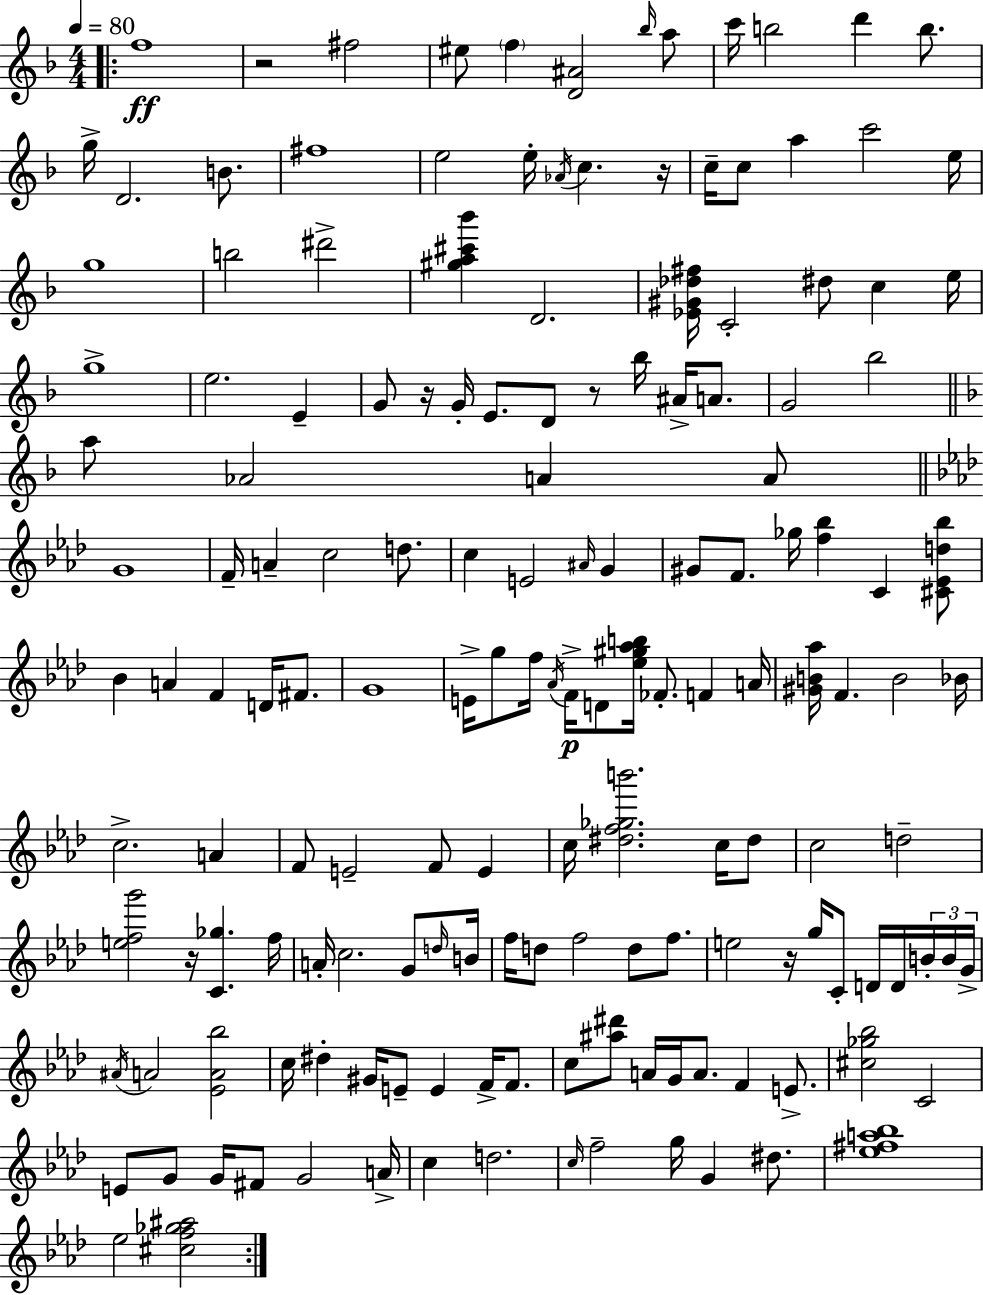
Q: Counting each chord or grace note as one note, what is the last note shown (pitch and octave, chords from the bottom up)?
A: [C#5,F5,Gb5,A#5]